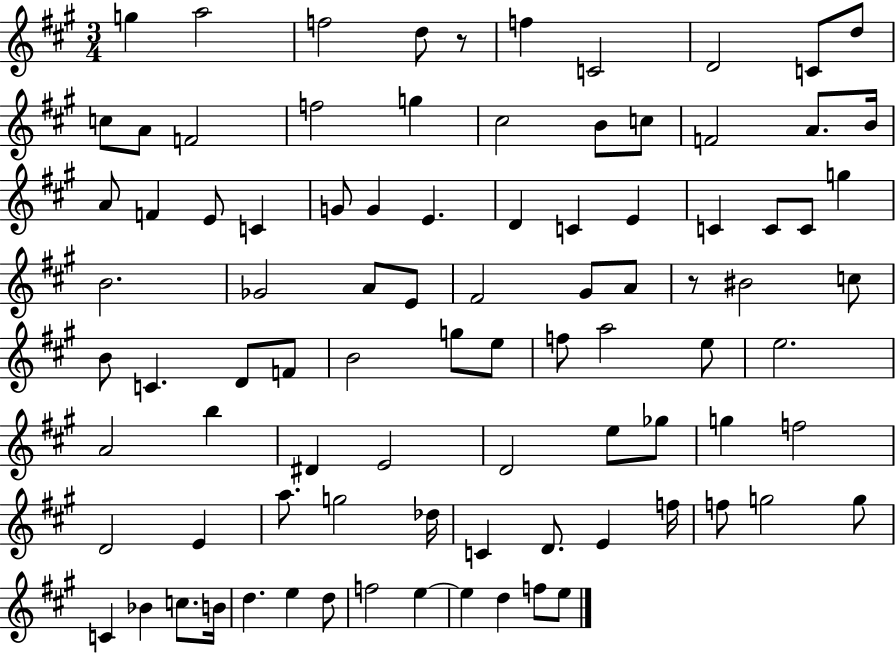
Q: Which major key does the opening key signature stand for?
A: A major